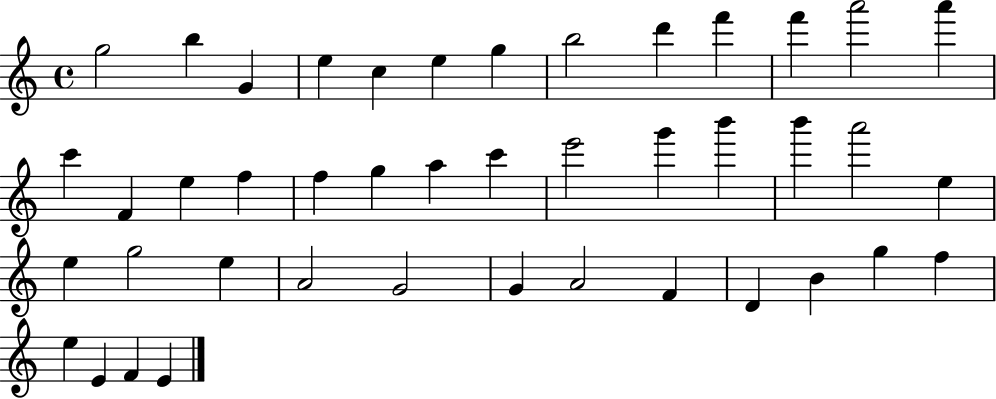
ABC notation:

X:1
T:
M:C
L:1/8
K:C
g4 b2 G2 | e2 c2 e2 g2 | b4 d'2 f'2 | f'2 a'4 a'2 |
c'2 F2 e2 f2 | f2 g2 a2 c'2 | e'4 g'2 b'2 | b'2 a'4 e2 |
e2 g4 e2 | A4 G4 | G2 A4 F2 | D2 B2 g2 f2 |
e2 E2 F2 E2 |]